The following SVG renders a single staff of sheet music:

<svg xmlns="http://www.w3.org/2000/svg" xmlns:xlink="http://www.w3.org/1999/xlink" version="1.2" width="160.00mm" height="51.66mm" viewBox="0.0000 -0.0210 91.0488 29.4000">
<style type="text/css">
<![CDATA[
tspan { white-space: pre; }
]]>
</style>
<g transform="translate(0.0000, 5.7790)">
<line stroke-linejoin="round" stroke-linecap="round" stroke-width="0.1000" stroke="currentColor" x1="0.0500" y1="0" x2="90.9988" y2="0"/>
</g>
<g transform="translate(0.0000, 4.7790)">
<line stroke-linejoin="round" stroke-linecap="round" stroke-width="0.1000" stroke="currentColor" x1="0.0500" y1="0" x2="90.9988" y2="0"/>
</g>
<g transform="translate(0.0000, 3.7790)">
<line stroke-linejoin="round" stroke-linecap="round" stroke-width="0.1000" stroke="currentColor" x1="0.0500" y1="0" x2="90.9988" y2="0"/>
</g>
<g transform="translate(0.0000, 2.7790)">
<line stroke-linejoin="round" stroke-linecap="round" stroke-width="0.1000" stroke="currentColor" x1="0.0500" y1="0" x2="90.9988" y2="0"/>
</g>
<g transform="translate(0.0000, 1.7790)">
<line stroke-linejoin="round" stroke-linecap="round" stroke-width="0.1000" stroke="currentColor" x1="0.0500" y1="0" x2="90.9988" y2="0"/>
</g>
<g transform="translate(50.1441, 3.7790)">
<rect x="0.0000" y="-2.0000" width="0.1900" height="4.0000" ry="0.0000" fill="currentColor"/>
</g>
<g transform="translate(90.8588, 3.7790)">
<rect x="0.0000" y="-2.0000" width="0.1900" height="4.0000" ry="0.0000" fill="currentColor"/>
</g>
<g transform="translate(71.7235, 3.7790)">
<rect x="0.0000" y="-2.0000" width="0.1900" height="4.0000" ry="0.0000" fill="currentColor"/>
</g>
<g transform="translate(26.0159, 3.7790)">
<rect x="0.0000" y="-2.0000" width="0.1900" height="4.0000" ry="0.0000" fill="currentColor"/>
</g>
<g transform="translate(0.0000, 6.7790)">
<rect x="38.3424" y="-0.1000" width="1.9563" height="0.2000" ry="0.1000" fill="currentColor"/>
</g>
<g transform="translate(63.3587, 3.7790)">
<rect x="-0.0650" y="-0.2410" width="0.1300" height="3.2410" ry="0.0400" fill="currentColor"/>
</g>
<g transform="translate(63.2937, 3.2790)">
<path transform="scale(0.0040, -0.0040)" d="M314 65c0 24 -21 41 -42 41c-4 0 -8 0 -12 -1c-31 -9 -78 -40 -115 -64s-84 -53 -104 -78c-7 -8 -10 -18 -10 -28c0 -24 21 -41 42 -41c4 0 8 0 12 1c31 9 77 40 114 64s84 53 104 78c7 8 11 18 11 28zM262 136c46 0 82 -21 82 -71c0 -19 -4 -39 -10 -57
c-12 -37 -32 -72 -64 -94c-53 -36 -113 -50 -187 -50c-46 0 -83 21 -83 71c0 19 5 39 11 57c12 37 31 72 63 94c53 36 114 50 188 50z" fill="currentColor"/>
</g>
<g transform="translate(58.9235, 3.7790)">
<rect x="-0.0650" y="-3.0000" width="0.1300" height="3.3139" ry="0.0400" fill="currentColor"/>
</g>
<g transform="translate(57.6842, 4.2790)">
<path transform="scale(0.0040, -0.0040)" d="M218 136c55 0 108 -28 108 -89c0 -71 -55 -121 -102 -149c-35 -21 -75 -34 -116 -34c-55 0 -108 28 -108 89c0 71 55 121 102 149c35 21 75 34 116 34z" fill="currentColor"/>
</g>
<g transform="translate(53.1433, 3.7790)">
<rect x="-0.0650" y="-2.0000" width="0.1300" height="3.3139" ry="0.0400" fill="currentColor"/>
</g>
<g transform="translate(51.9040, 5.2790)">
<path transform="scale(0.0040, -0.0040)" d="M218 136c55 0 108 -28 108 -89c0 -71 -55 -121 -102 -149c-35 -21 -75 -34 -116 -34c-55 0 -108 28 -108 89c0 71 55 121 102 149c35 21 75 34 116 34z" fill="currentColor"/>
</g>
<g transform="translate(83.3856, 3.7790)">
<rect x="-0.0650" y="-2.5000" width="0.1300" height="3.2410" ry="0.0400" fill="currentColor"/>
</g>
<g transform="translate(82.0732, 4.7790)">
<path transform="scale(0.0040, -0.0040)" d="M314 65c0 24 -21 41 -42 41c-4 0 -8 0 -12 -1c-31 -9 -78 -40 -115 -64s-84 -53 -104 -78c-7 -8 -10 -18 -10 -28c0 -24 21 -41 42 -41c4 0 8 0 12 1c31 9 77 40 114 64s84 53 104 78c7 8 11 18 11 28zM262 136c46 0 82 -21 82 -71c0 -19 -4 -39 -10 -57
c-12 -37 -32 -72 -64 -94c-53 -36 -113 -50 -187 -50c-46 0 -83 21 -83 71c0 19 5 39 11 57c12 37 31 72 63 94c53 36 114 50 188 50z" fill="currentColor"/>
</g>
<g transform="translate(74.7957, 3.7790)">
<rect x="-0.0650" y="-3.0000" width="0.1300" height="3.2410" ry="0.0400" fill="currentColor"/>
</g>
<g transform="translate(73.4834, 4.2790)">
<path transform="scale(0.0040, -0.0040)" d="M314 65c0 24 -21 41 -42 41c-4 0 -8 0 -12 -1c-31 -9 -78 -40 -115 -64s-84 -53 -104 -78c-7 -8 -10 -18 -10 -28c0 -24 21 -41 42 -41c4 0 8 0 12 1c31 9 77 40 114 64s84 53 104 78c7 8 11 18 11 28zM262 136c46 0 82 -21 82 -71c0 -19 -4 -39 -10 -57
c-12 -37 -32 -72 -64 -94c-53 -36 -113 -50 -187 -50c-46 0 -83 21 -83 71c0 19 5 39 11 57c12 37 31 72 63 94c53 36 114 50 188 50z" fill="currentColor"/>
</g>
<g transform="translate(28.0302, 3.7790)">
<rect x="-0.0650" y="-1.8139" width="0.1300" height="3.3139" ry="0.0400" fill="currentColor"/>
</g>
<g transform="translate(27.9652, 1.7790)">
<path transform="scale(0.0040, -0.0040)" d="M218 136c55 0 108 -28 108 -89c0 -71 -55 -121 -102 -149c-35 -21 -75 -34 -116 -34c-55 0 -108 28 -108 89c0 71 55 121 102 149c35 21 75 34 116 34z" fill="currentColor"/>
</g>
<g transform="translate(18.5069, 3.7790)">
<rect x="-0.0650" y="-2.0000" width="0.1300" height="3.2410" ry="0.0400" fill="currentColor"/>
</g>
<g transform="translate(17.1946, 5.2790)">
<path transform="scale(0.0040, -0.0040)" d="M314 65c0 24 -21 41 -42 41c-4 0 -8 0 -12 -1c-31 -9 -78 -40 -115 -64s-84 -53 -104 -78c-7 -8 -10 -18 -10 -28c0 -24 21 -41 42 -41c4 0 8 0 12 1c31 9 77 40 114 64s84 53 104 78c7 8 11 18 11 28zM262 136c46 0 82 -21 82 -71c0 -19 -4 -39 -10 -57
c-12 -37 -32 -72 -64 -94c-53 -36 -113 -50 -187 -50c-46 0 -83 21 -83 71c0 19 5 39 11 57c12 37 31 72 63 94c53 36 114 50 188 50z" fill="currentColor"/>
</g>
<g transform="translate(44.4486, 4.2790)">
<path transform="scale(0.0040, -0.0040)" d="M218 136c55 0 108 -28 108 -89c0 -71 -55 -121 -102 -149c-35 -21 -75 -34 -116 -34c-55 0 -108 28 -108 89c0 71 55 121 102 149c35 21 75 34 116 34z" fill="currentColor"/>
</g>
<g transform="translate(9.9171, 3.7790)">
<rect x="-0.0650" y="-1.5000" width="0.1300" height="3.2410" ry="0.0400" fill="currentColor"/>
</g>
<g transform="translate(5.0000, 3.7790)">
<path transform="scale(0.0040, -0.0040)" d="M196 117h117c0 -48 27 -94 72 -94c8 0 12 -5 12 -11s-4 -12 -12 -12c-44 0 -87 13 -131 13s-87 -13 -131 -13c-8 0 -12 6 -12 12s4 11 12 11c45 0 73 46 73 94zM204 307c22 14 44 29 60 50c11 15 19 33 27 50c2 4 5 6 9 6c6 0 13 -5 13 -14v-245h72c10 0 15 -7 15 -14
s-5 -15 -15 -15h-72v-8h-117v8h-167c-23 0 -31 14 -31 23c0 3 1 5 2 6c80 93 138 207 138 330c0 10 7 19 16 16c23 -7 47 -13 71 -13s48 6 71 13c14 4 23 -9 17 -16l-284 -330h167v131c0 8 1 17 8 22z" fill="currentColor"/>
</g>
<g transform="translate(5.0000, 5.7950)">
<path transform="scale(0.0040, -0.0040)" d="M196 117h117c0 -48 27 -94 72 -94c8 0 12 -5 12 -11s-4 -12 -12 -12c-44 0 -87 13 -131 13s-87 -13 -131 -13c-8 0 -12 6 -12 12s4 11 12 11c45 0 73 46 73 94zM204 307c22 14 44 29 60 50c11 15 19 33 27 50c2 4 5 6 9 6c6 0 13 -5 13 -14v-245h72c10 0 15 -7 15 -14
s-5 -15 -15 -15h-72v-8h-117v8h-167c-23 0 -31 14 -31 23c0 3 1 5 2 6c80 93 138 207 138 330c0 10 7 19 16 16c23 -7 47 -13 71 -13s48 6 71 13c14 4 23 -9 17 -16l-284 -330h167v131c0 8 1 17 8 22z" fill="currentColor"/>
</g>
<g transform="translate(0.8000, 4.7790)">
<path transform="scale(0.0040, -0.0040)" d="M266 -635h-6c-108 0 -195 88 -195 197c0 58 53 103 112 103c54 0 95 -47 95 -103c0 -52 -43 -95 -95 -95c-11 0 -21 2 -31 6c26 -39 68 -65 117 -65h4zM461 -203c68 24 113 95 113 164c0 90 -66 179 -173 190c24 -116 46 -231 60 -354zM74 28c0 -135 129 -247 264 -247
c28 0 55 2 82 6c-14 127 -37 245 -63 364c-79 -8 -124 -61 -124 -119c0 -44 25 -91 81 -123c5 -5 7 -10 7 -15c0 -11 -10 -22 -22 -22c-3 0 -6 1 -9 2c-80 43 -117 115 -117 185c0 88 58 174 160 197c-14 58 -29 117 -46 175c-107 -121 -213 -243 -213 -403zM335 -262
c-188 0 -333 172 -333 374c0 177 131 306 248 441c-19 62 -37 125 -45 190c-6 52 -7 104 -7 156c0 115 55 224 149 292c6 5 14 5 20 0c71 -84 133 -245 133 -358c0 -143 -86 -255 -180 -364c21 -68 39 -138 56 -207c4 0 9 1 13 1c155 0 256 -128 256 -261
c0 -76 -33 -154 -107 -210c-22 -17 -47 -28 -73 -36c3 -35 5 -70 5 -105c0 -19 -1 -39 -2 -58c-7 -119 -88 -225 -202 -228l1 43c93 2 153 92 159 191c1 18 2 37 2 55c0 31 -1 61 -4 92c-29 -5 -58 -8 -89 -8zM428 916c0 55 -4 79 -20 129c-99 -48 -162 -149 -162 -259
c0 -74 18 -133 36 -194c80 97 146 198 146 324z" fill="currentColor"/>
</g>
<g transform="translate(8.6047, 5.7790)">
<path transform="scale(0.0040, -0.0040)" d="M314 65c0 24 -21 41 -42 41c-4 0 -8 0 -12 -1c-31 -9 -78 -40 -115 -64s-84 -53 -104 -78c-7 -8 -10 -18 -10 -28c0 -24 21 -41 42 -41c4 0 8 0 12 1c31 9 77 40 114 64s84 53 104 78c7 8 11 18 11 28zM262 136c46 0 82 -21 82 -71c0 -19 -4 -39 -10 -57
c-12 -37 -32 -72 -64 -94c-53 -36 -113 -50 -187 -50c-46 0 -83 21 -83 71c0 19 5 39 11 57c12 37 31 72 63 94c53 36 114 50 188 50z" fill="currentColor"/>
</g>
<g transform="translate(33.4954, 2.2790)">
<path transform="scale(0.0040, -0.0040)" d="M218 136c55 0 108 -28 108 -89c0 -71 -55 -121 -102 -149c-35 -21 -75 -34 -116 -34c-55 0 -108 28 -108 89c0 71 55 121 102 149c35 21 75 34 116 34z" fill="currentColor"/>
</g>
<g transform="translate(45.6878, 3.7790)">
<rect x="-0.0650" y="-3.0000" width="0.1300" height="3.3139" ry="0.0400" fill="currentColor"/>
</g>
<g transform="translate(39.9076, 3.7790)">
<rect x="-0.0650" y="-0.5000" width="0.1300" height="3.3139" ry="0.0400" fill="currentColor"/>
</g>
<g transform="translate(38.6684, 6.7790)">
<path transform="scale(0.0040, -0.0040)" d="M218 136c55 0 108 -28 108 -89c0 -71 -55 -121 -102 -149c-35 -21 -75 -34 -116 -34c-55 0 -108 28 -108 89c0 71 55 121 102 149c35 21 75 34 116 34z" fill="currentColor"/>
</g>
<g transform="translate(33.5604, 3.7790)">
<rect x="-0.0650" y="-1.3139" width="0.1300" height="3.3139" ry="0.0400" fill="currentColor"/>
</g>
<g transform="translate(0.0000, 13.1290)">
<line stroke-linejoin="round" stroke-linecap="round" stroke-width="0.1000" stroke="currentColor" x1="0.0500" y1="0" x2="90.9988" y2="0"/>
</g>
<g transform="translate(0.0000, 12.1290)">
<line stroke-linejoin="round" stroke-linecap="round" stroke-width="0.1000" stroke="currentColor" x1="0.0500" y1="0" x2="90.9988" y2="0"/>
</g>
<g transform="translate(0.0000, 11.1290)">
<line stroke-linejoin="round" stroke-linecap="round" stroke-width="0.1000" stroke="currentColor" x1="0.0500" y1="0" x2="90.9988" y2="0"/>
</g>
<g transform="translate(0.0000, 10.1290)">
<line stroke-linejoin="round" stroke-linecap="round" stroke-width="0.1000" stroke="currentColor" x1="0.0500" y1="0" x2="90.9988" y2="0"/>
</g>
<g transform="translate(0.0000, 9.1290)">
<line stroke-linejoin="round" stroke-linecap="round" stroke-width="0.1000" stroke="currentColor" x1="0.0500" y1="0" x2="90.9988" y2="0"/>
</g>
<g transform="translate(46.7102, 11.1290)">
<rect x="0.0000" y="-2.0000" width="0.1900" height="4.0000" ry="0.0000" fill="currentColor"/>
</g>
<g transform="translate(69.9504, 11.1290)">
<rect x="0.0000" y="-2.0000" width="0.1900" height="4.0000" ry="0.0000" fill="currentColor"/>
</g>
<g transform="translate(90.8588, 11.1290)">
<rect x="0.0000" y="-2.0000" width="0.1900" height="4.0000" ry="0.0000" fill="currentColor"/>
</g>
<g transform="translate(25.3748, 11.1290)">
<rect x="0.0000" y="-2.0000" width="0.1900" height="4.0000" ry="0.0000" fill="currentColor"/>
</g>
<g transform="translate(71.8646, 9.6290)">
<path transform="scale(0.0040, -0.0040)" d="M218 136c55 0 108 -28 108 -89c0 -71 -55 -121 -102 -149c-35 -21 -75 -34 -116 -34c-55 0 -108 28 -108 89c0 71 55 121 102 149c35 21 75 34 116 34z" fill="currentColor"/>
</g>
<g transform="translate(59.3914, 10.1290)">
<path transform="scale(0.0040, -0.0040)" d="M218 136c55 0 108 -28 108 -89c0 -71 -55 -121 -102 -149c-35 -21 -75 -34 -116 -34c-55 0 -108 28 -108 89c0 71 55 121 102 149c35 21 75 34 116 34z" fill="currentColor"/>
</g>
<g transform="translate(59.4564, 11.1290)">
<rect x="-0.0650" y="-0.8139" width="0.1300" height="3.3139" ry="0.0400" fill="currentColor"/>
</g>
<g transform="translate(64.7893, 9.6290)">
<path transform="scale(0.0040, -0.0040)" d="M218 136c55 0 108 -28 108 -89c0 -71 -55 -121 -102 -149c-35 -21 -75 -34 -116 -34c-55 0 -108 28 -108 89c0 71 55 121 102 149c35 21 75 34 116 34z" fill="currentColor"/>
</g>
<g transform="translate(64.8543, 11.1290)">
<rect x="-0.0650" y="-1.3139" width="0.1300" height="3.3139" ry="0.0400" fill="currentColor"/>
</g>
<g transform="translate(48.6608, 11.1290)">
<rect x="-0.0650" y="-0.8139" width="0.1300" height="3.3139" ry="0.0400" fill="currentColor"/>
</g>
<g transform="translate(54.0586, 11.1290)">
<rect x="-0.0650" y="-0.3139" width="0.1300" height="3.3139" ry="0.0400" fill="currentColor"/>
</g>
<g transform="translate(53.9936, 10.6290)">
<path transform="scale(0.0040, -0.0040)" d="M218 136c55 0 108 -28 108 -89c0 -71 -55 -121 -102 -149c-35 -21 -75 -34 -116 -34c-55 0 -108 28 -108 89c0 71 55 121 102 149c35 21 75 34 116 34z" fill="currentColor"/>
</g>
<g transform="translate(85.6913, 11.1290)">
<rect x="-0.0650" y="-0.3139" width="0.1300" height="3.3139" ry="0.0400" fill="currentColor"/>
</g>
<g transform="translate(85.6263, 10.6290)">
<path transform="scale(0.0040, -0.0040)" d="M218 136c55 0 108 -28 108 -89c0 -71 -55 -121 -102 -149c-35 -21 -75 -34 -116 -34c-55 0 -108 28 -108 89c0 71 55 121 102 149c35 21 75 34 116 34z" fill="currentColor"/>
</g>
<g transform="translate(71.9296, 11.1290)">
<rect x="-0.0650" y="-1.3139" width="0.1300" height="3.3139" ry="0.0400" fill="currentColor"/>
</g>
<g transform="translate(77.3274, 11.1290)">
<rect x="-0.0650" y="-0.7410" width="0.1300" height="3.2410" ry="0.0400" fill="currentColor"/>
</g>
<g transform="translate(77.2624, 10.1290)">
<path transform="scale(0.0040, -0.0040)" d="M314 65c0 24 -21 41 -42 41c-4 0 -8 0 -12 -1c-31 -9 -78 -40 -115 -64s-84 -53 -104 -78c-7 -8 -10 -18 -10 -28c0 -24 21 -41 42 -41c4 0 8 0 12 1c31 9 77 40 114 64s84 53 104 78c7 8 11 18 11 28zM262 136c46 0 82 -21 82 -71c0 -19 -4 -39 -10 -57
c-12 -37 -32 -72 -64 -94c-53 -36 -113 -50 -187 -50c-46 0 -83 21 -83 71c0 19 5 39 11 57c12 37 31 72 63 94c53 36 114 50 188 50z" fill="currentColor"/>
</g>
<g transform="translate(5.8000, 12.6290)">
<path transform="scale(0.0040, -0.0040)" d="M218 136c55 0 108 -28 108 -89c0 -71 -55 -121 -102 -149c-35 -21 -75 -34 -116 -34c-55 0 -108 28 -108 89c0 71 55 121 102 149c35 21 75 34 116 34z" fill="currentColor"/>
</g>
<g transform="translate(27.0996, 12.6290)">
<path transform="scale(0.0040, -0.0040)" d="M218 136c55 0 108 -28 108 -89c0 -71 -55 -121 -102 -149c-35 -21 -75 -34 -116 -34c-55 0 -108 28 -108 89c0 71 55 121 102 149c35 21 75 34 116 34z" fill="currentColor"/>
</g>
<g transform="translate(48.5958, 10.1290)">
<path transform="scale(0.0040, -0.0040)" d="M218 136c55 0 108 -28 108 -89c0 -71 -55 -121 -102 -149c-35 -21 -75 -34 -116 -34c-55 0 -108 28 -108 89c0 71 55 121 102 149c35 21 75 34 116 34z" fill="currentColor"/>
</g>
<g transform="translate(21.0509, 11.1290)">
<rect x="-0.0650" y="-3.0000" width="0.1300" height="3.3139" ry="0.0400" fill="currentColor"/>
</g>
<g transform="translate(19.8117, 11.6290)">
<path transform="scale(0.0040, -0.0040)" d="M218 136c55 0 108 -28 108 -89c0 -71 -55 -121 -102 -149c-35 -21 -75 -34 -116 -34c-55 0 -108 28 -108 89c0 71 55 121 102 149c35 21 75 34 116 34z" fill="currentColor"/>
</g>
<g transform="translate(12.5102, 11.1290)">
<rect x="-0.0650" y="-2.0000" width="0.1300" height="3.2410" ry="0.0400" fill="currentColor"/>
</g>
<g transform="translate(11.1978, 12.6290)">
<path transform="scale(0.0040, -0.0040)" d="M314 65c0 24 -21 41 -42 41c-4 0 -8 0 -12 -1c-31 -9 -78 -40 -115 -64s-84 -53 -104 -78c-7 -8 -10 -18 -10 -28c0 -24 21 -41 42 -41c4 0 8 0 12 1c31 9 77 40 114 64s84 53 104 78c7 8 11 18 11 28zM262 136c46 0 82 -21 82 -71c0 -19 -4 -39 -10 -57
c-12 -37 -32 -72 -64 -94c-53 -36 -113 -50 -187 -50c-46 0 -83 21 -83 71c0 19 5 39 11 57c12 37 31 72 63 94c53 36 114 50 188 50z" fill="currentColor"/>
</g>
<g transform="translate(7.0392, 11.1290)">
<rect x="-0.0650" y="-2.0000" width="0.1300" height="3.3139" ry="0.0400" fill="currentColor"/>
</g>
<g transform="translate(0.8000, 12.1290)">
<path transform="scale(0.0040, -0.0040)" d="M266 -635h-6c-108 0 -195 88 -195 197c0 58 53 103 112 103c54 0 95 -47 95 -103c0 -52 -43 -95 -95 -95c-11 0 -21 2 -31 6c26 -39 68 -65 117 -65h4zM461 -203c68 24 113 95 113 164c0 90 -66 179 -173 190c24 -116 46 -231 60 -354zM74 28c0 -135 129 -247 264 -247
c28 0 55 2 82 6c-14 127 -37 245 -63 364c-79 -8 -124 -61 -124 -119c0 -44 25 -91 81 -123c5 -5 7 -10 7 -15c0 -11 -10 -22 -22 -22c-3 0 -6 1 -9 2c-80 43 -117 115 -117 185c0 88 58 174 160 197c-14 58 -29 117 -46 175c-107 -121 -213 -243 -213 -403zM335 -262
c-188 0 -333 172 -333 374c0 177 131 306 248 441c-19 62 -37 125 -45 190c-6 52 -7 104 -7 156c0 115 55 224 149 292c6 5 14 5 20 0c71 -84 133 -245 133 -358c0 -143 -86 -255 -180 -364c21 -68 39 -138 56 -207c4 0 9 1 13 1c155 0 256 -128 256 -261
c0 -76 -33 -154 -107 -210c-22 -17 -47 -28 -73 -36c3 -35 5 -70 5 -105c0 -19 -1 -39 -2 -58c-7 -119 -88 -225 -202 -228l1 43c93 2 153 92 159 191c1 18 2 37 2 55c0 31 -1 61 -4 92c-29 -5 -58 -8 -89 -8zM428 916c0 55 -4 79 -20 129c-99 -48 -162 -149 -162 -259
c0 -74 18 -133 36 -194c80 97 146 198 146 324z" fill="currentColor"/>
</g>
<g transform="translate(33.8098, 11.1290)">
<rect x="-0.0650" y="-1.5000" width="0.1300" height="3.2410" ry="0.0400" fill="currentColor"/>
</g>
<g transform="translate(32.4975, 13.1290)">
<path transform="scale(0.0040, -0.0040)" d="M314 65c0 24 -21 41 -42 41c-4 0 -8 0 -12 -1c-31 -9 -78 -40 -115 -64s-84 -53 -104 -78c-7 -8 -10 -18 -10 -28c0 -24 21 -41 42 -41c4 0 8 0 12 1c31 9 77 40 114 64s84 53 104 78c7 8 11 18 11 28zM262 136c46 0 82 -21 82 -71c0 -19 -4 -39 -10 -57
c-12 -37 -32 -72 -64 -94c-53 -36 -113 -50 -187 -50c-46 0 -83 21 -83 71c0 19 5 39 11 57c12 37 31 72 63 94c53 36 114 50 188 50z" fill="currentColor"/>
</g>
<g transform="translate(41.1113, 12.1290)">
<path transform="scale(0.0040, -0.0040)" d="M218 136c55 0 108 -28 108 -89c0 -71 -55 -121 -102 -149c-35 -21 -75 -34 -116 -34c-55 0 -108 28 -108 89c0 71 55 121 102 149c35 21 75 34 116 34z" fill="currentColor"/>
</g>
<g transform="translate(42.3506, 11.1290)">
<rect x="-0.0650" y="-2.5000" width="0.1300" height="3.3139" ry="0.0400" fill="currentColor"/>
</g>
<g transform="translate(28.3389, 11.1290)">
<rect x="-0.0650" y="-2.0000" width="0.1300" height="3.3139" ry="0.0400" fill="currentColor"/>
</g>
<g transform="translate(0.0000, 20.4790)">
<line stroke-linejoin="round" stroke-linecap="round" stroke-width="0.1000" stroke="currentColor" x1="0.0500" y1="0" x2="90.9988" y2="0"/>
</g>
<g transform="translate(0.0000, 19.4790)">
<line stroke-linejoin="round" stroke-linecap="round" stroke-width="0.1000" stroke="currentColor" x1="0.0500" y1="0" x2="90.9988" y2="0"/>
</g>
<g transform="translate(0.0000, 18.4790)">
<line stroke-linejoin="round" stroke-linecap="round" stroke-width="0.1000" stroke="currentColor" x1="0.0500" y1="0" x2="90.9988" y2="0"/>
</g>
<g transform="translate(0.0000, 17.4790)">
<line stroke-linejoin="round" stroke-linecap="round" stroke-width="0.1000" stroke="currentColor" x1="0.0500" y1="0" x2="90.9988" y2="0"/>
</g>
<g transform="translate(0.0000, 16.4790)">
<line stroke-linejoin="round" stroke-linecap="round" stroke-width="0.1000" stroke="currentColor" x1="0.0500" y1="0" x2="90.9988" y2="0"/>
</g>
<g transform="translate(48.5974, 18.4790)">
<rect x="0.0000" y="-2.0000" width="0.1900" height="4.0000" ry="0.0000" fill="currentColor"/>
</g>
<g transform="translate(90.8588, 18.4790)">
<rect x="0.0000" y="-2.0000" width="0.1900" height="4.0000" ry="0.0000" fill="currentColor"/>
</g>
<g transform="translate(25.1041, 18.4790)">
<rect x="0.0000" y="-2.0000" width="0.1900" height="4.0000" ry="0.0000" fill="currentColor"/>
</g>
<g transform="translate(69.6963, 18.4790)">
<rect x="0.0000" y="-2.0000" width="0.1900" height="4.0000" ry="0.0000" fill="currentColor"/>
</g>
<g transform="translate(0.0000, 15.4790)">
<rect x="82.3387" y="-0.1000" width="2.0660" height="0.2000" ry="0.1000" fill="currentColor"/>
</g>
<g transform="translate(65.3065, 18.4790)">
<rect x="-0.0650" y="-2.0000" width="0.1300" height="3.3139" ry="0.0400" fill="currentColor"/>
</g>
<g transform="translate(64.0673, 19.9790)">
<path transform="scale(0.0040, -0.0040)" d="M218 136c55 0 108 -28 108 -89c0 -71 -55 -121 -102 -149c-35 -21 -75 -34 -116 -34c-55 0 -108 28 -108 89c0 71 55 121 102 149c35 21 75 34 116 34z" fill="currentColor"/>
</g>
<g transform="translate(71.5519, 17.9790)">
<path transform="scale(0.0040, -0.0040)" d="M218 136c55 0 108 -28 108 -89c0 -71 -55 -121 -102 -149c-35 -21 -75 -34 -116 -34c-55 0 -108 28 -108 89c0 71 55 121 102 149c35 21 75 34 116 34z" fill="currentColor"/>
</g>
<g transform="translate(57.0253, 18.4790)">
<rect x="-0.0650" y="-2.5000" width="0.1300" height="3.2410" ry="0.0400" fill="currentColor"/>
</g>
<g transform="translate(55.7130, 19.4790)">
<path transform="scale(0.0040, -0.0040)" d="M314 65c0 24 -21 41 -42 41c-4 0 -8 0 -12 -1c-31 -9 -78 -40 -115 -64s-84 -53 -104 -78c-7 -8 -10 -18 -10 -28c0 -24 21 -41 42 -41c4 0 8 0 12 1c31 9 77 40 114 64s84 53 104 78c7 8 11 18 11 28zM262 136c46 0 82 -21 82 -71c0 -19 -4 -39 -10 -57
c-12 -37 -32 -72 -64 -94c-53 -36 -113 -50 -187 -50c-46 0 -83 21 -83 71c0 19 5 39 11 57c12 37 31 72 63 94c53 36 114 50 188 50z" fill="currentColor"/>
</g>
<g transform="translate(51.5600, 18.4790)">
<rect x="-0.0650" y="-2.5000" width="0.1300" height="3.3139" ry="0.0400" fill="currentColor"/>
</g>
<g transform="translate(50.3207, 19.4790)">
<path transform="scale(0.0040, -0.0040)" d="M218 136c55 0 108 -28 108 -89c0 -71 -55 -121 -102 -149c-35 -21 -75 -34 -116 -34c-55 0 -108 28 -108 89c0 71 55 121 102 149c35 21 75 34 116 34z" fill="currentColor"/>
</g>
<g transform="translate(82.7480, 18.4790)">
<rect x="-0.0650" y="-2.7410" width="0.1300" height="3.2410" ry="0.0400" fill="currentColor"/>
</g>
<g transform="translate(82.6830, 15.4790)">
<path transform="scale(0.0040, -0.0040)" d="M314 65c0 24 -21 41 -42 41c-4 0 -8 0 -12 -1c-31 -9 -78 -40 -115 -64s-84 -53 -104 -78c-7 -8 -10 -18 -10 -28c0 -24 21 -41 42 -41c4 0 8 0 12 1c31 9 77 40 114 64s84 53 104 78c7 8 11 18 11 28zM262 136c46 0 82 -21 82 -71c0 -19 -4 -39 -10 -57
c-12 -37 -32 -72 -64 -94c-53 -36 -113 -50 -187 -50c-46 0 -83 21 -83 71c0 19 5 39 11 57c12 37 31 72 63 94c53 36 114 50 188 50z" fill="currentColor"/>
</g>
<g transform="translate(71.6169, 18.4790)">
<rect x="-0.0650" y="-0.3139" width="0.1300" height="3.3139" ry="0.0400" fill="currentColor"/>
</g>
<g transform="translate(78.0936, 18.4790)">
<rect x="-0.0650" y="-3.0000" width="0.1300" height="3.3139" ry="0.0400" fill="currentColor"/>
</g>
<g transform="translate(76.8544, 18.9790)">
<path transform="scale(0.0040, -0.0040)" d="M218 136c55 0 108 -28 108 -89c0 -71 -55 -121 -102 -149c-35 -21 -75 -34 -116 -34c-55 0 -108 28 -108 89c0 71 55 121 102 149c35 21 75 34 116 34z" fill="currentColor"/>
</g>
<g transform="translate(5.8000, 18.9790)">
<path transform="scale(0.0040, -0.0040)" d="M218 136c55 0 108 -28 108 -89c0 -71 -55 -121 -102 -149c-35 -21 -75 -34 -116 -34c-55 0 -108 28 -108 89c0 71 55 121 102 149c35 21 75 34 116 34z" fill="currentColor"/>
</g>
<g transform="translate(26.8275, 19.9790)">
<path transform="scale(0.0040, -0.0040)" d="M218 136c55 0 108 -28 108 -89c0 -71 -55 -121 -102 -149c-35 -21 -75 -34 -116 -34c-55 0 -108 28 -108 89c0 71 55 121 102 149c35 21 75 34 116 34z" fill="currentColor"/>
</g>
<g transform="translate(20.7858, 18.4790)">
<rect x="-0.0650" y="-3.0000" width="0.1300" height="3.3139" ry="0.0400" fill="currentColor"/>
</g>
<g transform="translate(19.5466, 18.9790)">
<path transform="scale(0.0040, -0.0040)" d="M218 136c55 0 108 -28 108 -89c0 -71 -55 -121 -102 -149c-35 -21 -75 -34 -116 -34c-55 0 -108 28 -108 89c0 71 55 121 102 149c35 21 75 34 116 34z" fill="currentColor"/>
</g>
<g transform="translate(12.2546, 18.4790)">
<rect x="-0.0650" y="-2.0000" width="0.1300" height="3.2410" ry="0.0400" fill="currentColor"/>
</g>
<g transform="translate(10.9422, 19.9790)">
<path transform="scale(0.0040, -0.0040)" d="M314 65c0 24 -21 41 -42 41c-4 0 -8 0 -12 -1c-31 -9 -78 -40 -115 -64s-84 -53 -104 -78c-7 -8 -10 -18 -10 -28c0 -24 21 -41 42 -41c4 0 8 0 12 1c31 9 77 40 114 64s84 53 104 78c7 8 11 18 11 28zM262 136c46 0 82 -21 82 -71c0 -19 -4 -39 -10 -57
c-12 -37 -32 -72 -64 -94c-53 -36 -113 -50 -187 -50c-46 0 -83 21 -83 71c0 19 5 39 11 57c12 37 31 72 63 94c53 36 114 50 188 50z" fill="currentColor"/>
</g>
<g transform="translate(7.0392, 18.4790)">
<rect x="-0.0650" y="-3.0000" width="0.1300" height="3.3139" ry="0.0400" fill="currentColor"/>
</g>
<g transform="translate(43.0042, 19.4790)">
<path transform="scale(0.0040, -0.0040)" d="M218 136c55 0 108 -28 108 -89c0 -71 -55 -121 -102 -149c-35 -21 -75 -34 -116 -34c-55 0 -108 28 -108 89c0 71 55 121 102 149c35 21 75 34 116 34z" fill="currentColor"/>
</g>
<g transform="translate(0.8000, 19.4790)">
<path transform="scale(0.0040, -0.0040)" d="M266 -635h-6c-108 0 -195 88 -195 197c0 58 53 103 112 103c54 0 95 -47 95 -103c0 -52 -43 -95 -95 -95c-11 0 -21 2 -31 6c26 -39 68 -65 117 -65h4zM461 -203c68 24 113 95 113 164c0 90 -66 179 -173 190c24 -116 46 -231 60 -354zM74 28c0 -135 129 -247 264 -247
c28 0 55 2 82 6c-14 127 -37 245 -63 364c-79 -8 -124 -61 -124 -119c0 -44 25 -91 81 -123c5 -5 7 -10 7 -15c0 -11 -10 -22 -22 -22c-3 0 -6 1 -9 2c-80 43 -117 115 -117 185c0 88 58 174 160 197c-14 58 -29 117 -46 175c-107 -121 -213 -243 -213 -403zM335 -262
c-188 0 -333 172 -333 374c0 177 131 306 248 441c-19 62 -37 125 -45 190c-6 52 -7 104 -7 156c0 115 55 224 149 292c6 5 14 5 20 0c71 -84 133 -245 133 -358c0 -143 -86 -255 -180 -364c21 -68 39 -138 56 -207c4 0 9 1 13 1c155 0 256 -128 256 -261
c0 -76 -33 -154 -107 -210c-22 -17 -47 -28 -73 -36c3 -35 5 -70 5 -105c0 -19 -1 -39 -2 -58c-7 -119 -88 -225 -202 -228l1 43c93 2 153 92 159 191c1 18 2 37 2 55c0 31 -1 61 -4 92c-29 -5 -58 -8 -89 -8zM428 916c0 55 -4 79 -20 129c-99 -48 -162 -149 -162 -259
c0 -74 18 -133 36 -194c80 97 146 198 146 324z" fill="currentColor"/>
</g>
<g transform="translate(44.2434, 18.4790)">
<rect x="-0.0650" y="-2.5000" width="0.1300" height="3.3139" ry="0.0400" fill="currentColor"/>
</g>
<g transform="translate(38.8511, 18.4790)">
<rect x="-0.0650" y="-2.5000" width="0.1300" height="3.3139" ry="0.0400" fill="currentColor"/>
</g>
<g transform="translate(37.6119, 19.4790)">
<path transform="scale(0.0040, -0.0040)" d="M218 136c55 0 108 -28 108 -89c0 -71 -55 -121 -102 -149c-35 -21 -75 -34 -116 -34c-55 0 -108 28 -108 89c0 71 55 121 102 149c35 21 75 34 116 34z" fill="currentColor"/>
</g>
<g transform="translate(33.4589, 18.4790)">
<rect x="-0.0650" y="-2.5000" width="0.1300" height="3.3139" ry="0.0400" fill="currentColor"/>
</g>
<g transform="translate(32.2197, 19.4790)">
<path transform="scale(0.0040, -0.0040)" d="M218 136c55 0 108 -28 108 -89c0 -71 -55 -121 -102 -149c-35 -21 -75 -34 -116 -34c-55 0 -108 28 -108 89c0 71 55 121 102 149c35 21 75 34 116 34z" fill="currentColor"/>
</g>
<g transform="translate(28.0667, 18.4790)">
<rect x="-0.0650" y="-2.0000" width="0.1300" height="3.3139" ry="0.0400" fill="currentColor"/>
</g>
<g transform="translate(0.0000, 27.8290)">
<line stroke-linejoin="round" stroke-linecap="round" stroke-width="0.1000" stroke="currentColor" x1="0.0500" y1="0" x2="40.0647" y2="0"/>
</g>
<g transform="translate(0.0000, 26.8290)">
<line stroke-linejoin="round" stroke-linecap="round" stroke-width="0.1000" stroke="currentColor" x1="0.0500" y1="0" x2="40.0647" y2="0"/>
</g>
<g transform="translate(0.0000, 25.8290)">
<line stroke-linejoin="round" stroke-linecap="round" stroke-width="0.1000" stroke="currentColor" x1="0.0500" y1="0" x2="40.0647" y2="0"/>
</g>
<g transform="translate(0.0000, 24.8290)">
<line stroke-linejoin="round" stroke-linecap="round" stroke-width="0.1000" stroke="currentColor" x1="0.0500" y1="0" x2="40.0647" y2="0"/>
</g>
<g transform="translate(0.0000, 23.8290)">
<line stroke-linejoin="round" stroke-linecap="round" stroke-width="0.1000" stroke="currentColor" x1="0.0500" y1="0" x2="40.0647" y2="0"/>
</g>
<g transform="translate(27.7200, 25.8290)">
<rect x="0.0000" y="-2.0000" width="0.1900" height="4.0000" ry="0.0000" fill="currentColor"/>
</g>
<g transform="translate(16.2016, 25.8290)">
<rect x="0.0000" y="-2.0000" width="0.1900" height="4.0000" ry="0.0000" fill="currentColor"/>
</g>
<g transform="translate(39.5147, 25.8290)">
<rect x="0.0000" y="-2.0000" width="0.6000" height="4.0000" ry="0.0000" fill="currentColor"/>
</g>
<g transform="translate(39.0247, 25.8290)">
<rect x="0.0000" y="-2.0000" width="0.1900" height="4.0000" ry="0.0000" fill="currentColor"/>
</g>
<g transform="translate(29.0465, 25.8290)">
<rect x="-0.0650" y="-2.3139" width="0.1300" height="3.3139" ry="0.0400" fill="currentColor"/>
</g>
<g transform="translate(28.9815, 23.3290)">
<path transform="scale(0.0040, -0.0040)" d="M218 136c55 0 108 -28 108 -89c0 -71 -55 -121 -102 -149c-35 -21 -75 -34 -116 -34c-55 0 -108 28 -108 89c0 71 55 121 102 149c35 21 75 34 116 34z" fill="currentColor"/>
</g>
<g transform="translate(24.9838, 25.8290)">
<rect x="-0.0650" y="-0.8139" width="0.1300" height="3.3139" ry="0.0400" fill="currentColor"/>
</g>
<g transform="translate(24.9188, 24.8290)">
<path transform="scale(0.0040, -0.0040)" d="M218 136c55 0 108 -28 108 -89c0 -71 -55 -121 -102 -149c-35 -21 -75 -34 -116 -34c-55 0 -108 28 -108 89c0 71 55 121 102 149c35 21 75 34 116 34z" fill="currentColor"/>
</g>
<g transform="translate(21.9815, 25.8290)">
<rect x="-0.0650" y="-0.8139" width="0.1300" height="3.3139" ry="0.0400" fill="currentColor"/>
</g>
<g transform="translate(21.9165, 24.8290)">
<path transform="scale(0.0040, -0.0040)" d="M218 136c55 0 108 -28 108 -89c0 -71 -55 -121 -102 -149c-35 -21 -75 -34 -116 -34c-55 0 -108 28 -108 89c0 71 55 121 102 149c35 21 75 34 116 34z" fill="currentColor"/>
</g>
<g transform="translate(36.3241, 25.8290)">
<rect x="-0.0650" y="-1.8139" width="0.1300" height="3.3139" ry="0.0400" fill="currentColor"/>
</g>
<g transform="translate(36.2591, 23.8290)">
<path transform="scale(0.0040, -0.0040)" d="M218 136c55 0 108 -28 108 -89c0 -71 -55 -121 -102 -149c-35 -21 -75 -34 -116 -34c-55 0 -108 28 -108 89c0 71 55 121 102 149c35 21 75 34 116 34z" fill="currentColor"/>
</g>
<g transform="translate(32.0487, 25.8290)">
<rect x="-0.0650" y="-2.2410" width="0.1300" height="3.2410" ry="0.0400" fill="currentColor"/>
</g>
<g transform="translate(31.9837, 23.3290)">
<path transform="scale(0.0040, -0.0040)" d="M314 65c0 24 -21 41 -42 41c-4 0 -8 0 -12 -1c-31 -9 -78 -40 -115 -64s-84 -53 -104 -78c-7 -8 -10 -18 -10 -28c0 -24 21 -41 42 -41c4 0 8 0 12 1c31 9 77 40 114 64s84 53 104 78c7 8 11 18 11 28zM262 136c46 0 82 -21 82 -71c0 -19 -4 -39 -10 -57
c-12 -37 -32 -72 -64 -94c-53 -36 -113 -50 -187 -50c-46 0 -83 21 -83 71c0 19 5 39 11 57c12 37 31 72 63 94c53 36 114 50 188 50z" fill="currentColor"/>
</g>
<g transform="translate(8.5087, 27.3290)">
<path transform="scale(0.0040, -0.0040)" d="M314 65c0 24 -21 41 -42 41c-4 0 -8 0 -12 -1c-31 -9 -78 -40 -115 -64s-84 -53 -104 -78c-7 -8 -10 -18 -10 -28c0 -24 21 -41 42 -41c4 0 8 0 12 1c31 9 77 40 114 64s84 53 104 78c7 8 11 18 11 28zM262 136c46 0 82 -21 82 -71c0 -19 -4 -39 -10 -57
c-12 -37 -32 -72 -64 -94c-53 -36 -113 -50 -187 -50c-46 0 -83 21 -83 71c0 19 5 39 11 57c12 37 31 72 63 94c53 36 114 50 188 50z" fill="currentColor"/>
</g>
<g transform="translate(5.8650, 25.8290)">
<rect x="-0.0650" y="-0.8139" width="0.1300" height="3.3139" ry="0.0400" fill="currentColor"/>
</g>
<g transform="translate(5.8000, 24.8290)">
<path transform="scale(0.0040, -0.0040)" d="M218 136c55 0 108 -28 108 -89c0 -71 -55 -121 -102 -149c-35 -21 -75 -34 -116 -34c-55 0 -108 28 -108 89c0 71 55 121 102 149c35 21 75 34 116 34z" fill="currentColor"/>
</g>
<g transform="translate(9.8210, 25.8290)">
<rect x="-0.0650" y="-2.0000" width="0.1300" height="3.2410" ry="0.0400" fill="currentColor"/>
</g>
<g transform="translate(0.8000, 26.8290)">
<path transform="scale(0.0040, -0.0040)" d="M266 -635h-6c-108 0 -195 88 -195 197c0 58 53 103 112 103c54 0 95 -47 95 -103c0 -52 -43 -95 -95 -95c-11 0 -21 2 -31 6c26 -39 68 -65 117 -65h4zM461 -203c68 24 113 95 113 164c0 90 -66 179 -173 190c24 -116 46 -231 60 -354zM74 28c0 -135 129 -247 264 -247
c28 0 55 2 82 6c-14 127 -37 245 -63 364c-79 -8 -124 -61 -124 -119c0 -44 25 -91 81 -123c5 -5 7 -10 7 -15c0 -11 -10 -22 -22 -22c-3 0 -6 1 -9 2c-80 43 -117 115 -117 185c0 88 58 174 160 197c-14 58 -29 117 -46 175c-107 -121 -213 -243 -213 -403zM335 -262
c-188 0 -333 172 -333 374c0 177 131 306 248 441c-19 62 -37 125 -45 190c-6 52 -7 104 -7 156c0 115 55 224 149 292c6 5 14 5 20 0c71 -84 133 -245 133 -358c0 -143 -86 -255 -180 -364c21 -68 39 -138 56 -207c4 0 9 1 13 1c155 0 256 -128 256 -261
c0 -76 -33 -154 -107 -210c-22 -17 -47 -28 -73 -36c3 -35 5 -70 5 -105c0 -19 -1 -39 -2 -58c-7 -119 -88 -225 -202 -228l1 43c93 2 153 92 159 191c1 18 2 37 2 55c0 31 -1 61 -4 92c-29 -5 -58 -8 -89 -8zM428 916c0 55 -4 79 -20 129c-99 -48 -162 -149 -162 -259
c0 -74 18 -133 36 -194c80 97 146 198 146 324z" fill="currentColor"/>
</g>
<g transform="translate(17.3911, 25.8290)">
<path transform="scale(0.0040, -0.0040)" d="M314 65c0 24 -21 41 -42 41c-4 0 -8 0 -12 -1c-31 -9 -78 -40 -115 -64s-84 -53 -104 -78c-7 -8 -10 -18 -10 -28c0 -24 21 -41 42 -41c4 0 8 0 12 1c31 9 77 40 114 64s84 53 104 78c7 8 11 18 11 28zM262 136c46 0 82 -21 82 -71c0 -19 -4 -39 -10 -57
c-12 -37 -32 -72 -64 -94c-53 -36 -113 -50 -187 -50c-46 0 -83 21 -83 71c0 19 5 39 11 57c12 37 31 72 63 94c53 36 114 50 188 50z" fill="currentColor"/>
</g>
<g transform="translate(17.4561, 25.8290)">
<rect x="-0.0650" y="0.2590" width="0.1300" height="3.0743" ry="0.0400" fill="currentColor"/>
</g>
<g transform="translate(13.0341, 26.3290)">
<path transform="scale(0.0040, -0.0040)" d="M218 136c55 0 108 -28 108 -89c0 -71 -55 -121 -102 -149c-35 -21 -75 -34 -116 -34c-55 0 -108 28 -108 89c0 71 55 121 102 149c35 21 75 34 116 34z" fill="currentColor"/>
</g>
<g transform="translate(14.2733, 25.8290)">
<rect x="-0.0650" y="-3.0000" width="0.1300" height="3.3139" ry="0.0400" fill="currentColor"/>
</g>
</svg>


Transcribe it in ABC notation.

X:1
T:
M:4/4
L:1/8
K:C
E4 F4 | f2 e2 C2 A2 | F2 A2 c4 | A4 G4 |
F2 F4 A2 | F2 E4 G2 | d2 c2 d2 e2 | e2 d4 c2 |
A2 F4 A2 | F2 G2 G2 G2 | G2 G4 F2 | c2 A2 a4 |
d2 F4 A2 | B4 d2 d2 | g2 g4 f2 |]